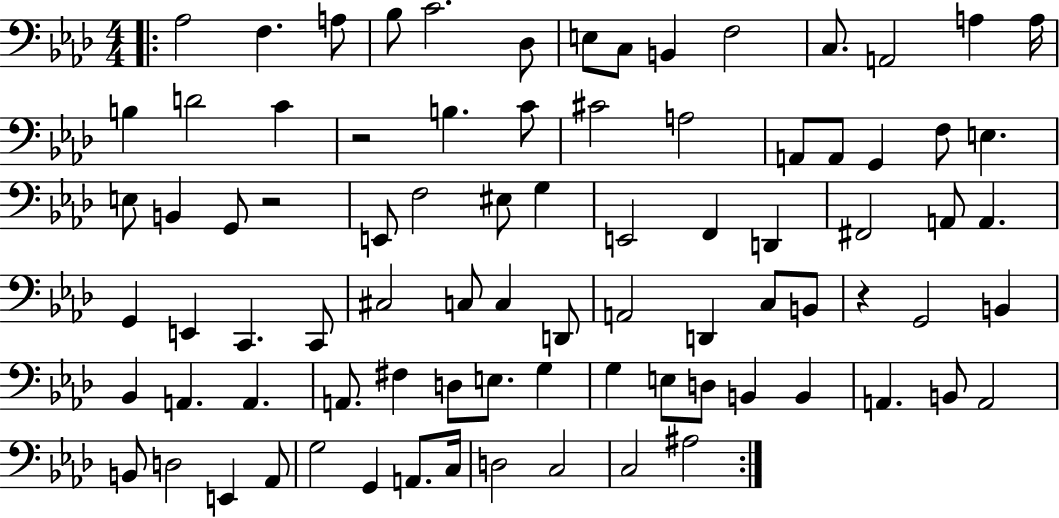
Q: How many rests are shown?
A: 3